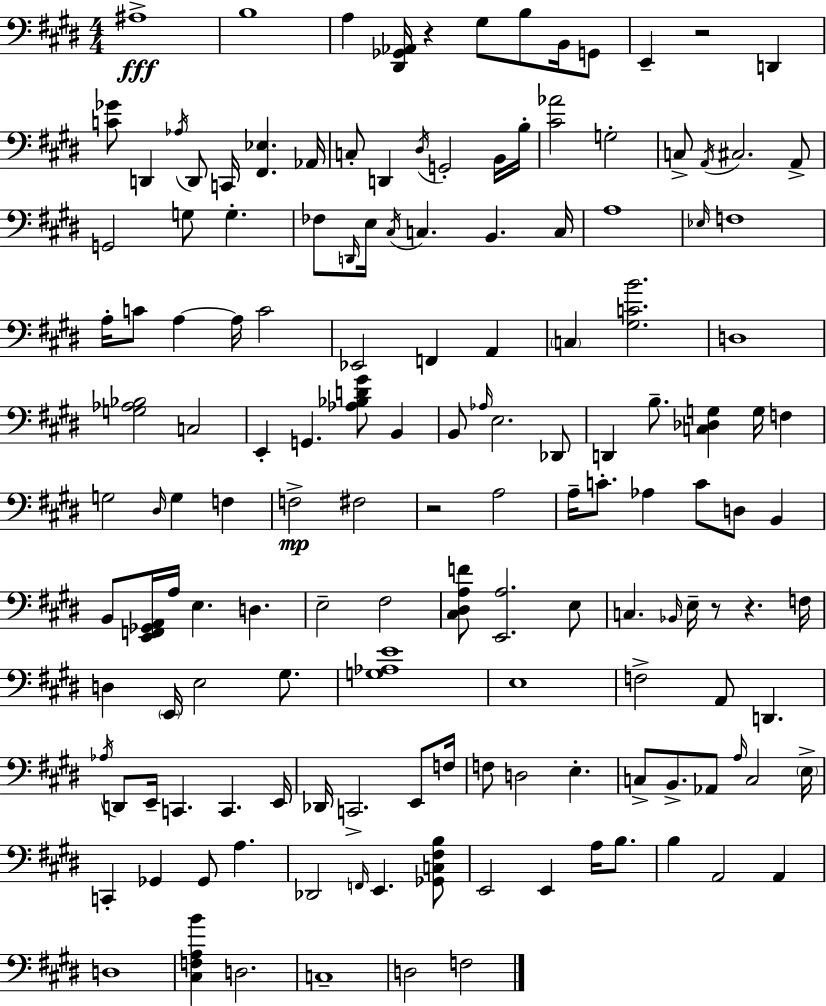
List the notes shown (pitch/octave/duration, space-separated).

A#3/w B3/w A3/q [D#2,Gb2,Ab2]/s R/q G#3/e B3/e B2/s G2/e E2/q R/h D2/q [C4,Gb4]/e D2/q {Ab3/s} D2/e C2/s [F#2,Eb3]/q. Ab2/s C3/e D2/q {D#3/s} G2/h B2/s B3/s [C#4,Ab4]/h G3/h C3/e {A2/s} C#3/h. A2/e G2/h G3/e G3/q. Fb3/e {D2/s} E3/s {C#3/s} C3/q. B2/q. C3/s A3/w {Eb3/s} F3/w A3/s C4/e A3/q A3/s C4/h Eb2/h F2/q A2/q C3/q [G#3,C4,B4]/h. D3/w [G3,Ab3,Bb3]/h C3/h E2/q G2/q. [Ab3,Bb3,D4,G#4]/e B2/q B2/e {Ab3/s} E3/h. Db2/e D2/q B3/e. [C3,Db3,G3]/q G3/s F3/q G3/h {D#3/s} G3/q F3/q F3/h F#3/h R/h A3/h A3/s C4/e. Ab3/q C4/e D3/e B2/q B2/e [E2,F2,Gb2,A2]/s A3/s E3/q. D3/q. E3/h F#3/h [C#3,D#3,A3,F4]/e [E2,A3]/h. E3/e C3/q. {Bb2/s} E3/s R/e R/q. F3/s D3/q E2/s E3/h G#3/e. [G3,Ab3,E4]/w E3/w F3/h A2/e D2/q. {Ab3/s} D2/e E2/s C2/q. C2/q. E2/s Db2/s C2/h. E2/e F3/s F3/e D3/h E3/q. C3/e B2/e. Ab2/e {A3/s} C3/h E3/s C2/q Gb2/q Gb2/e A3/q. Db2/h {F2/s} E2/q. [Gb2,C3,F#3,B3]/e E2/h E2/q A3/s B3/e. B3/q A2/h A2/q D3/w [C#3,F3,A3,B4]/q D3/h. C3/w D3/h F3/h